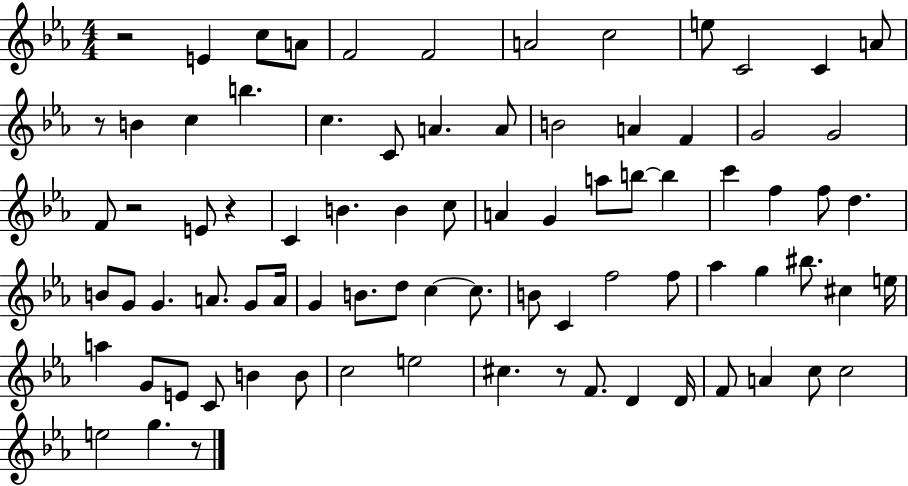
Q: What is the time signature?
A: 4/4